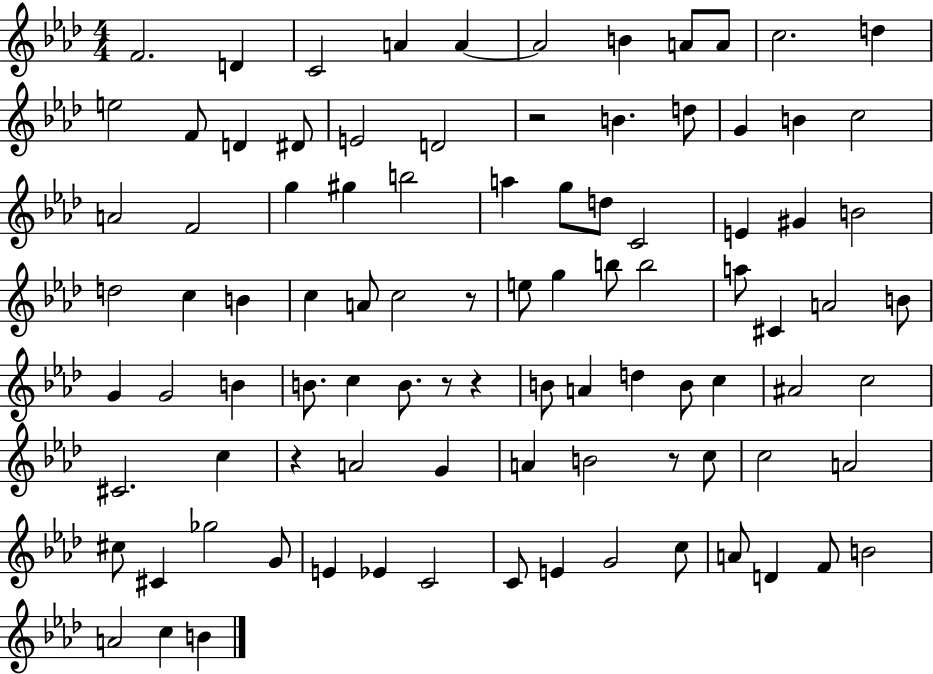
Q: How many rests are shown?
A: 6